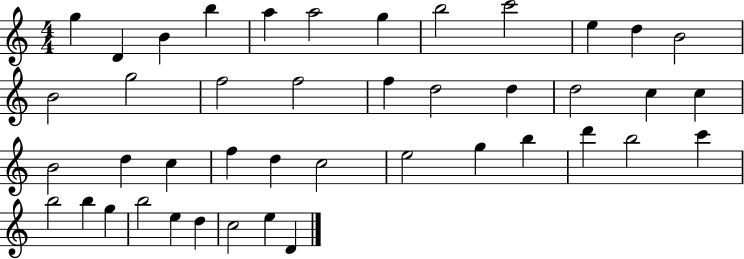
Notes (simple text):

G5/q D4/q B4/q B5/q A5/q A5/h G5/q B5/h C6/h E5/q D5/q B4/h B4/h G5/h F5/h F5/h F5/q D5/h D5/q D5/h C5/q C5/q B4/h D5/q C5/q F5/q D5/q C5/h E5/h G5/q B5/q D6/q B5/h C6/q B5/h B5/q G5/q B5/h E5/q D5/q C5/h E5/q D4/q